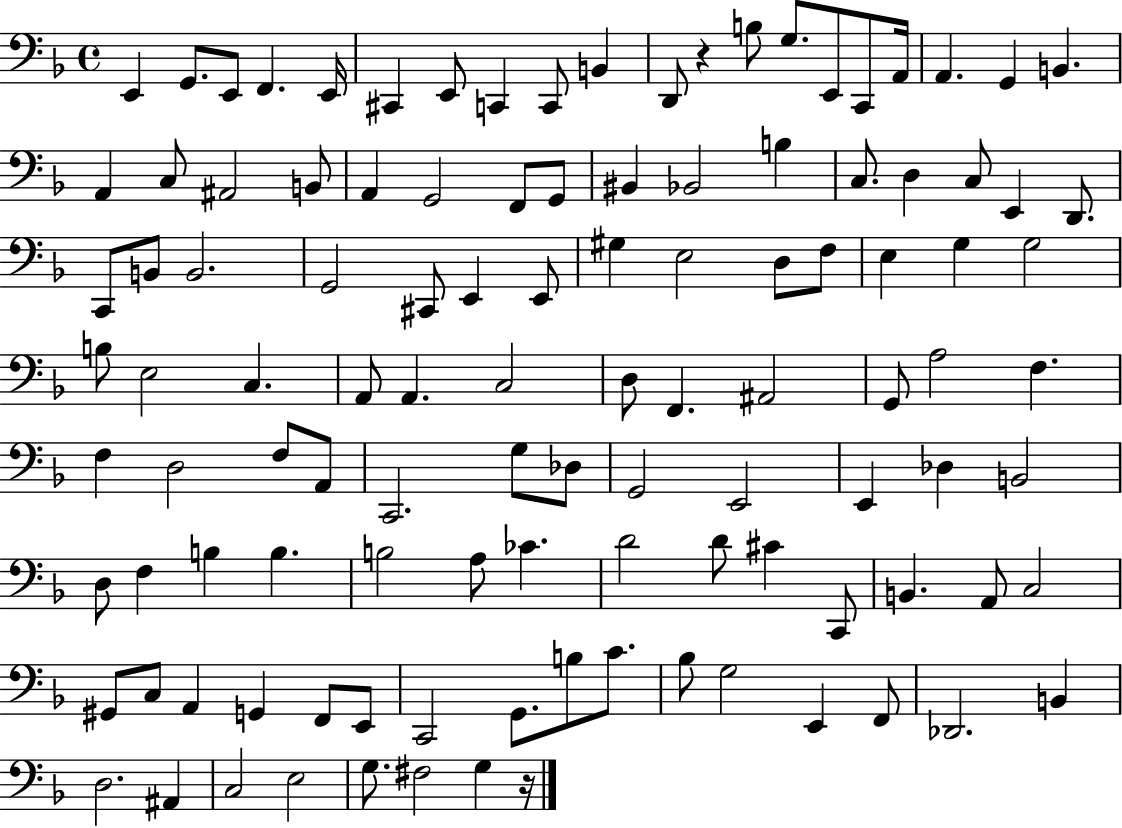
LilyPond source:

{
  \clef bass
  \time 4/4
  \defaultTimeSignature
  \key f \major
  e,4 g,8. e,8 f,4. e,16 | cis,4 e,8 c,4 c,8 b,4 | d,8 r4 b8 g8. e,8 c,8 a,16 | a,4. g,4 b,4. | \break a,4 c8 ais,2 b,8 | a,4 g,2 f,8 g,8 | bis,4 bes,2 b4 | c8. d4 c8 e,4 d,8. | \break c,8 b,8 b,2. | g,2 cis,8 e,4 e,8 | gis4 e2 d8 f8 | e4 g4 g2 | \break b8 e2 c4. | a,8 a,4. c2 | d8 f,4. ais,2 | g,8 a2 f4. | \break f4 d2 f8 a,8 | c,2. g8 des8 | g,2 e,2 | e,4 des4 b,2 | \break d8 f4 b4 b4. | b2 a8 ces'4. | d'2 d'8 cis'4 c,8 | b,4. a,8 c2 | \break gis,8 c8 a,4 g,4 f,8 e,8 | c,2 g,8. b8 c'8. | bes8 g2 e,4 f,8 | des,2. b,4 | \break d2. ais,4 | c2 e2 | g8. fis2 g4 r16 | \bar "|."
}